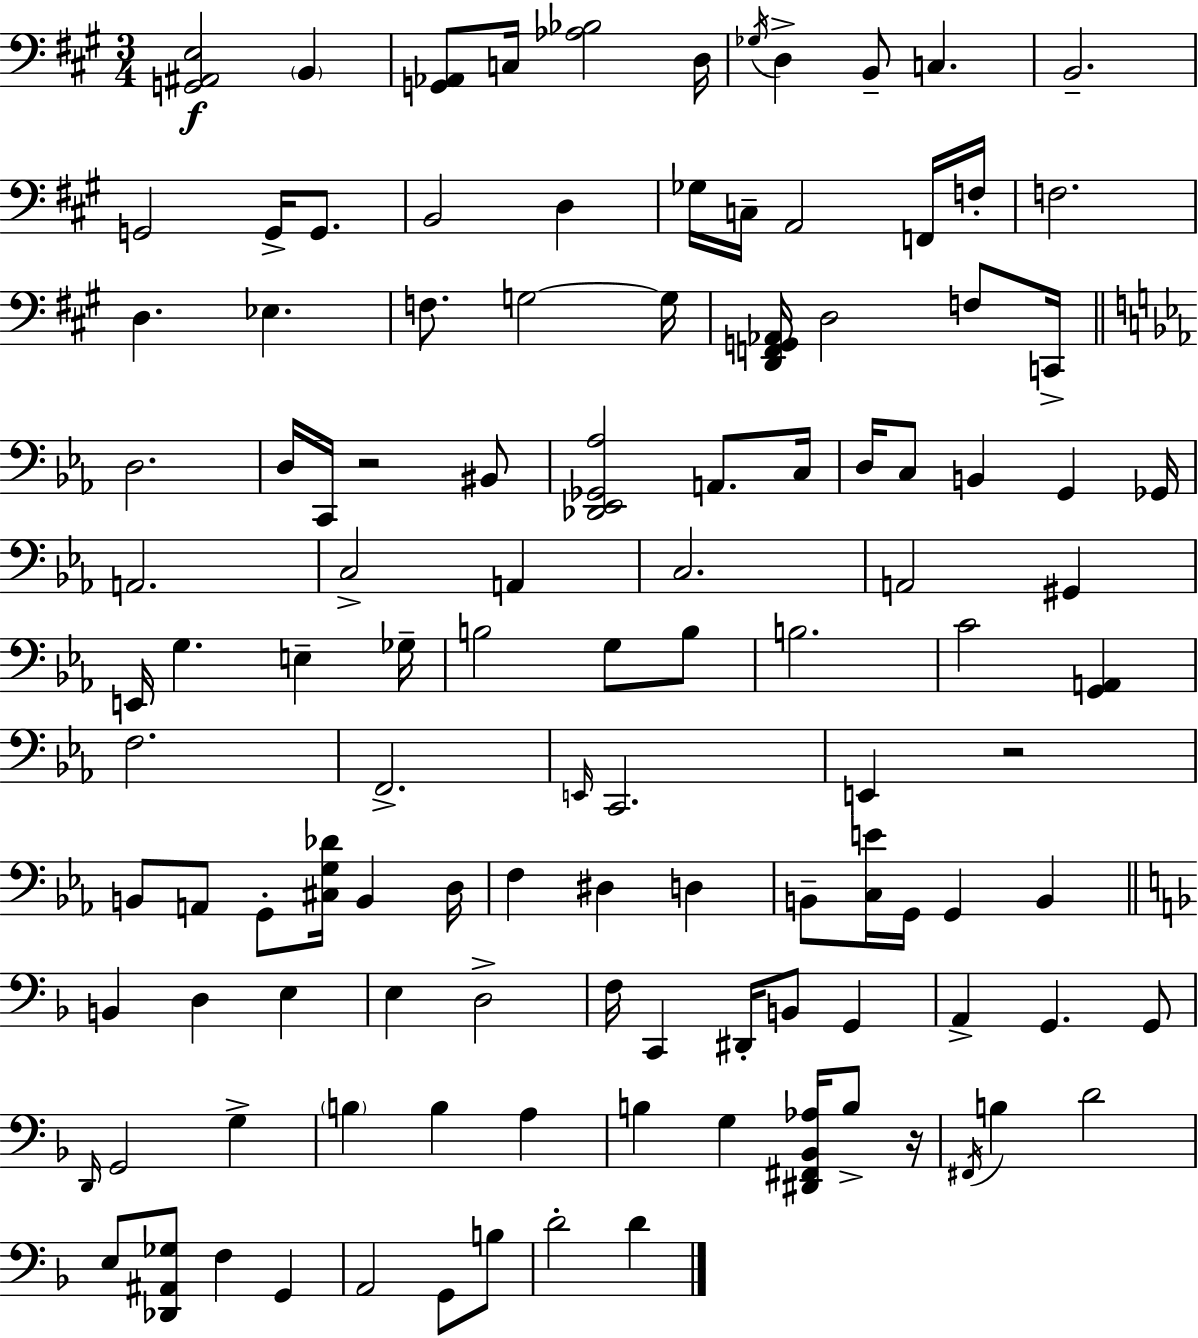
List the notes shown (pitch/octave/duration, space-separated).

[G2,A#2,E3]/h B2/q [G2,Ab2]/e C3/s [Ab3,Bb3]/h D3/s {Gb3/s} D3/q B2/e C3/q. B2/h. G2/h G2/s G2/e. B2/h D3/q Gb3/s C3/s A2/h F2/s F3/s F3/h. D3/q. Eb3/q. F3/e. G3/h G3/s [D2,F2,G2,Ab2]/s D3/h F3/e C2/s D3/h. D3/s C2/s R/h B#2/e [Db2,Eb2,Gb2,Ab3]/h A2/e. C3/s D3/s C3/e B2/q G2/q Gb2/s A2/h. C3/h A2/q C3/h. A2/h G#2/q E2/s G3/q. E3/q Gb3/s B3/h G3/e B3/e B3/h. C4/h [G2,A2]/q F3/h. F2/h. {E2/s} C2/h. E2/q R/h B2/e A2/e G2/e [C#3,G3,Db4]/s B2/q D3/s F3/q D#3/q D3/q B2/e [C3,E4]/s G2/s G2/q B2/q B2/q D3/q E3/q E3/q D3/h F3/s C2/q D#2/s B2/e G2/q A2/q G2/q. G2/e {D2/s} G2/h G3/q B3/q B3/q A3/q B3/q G3/q [D#2,F#2,Bb2,Ab3]/s B3/e R/s {F#2/s} B3/q D4/h E3/e [Db2,A#2,Gb3]/e F3/q G2/q A2/h G2/e B3/e D4/h D4/q